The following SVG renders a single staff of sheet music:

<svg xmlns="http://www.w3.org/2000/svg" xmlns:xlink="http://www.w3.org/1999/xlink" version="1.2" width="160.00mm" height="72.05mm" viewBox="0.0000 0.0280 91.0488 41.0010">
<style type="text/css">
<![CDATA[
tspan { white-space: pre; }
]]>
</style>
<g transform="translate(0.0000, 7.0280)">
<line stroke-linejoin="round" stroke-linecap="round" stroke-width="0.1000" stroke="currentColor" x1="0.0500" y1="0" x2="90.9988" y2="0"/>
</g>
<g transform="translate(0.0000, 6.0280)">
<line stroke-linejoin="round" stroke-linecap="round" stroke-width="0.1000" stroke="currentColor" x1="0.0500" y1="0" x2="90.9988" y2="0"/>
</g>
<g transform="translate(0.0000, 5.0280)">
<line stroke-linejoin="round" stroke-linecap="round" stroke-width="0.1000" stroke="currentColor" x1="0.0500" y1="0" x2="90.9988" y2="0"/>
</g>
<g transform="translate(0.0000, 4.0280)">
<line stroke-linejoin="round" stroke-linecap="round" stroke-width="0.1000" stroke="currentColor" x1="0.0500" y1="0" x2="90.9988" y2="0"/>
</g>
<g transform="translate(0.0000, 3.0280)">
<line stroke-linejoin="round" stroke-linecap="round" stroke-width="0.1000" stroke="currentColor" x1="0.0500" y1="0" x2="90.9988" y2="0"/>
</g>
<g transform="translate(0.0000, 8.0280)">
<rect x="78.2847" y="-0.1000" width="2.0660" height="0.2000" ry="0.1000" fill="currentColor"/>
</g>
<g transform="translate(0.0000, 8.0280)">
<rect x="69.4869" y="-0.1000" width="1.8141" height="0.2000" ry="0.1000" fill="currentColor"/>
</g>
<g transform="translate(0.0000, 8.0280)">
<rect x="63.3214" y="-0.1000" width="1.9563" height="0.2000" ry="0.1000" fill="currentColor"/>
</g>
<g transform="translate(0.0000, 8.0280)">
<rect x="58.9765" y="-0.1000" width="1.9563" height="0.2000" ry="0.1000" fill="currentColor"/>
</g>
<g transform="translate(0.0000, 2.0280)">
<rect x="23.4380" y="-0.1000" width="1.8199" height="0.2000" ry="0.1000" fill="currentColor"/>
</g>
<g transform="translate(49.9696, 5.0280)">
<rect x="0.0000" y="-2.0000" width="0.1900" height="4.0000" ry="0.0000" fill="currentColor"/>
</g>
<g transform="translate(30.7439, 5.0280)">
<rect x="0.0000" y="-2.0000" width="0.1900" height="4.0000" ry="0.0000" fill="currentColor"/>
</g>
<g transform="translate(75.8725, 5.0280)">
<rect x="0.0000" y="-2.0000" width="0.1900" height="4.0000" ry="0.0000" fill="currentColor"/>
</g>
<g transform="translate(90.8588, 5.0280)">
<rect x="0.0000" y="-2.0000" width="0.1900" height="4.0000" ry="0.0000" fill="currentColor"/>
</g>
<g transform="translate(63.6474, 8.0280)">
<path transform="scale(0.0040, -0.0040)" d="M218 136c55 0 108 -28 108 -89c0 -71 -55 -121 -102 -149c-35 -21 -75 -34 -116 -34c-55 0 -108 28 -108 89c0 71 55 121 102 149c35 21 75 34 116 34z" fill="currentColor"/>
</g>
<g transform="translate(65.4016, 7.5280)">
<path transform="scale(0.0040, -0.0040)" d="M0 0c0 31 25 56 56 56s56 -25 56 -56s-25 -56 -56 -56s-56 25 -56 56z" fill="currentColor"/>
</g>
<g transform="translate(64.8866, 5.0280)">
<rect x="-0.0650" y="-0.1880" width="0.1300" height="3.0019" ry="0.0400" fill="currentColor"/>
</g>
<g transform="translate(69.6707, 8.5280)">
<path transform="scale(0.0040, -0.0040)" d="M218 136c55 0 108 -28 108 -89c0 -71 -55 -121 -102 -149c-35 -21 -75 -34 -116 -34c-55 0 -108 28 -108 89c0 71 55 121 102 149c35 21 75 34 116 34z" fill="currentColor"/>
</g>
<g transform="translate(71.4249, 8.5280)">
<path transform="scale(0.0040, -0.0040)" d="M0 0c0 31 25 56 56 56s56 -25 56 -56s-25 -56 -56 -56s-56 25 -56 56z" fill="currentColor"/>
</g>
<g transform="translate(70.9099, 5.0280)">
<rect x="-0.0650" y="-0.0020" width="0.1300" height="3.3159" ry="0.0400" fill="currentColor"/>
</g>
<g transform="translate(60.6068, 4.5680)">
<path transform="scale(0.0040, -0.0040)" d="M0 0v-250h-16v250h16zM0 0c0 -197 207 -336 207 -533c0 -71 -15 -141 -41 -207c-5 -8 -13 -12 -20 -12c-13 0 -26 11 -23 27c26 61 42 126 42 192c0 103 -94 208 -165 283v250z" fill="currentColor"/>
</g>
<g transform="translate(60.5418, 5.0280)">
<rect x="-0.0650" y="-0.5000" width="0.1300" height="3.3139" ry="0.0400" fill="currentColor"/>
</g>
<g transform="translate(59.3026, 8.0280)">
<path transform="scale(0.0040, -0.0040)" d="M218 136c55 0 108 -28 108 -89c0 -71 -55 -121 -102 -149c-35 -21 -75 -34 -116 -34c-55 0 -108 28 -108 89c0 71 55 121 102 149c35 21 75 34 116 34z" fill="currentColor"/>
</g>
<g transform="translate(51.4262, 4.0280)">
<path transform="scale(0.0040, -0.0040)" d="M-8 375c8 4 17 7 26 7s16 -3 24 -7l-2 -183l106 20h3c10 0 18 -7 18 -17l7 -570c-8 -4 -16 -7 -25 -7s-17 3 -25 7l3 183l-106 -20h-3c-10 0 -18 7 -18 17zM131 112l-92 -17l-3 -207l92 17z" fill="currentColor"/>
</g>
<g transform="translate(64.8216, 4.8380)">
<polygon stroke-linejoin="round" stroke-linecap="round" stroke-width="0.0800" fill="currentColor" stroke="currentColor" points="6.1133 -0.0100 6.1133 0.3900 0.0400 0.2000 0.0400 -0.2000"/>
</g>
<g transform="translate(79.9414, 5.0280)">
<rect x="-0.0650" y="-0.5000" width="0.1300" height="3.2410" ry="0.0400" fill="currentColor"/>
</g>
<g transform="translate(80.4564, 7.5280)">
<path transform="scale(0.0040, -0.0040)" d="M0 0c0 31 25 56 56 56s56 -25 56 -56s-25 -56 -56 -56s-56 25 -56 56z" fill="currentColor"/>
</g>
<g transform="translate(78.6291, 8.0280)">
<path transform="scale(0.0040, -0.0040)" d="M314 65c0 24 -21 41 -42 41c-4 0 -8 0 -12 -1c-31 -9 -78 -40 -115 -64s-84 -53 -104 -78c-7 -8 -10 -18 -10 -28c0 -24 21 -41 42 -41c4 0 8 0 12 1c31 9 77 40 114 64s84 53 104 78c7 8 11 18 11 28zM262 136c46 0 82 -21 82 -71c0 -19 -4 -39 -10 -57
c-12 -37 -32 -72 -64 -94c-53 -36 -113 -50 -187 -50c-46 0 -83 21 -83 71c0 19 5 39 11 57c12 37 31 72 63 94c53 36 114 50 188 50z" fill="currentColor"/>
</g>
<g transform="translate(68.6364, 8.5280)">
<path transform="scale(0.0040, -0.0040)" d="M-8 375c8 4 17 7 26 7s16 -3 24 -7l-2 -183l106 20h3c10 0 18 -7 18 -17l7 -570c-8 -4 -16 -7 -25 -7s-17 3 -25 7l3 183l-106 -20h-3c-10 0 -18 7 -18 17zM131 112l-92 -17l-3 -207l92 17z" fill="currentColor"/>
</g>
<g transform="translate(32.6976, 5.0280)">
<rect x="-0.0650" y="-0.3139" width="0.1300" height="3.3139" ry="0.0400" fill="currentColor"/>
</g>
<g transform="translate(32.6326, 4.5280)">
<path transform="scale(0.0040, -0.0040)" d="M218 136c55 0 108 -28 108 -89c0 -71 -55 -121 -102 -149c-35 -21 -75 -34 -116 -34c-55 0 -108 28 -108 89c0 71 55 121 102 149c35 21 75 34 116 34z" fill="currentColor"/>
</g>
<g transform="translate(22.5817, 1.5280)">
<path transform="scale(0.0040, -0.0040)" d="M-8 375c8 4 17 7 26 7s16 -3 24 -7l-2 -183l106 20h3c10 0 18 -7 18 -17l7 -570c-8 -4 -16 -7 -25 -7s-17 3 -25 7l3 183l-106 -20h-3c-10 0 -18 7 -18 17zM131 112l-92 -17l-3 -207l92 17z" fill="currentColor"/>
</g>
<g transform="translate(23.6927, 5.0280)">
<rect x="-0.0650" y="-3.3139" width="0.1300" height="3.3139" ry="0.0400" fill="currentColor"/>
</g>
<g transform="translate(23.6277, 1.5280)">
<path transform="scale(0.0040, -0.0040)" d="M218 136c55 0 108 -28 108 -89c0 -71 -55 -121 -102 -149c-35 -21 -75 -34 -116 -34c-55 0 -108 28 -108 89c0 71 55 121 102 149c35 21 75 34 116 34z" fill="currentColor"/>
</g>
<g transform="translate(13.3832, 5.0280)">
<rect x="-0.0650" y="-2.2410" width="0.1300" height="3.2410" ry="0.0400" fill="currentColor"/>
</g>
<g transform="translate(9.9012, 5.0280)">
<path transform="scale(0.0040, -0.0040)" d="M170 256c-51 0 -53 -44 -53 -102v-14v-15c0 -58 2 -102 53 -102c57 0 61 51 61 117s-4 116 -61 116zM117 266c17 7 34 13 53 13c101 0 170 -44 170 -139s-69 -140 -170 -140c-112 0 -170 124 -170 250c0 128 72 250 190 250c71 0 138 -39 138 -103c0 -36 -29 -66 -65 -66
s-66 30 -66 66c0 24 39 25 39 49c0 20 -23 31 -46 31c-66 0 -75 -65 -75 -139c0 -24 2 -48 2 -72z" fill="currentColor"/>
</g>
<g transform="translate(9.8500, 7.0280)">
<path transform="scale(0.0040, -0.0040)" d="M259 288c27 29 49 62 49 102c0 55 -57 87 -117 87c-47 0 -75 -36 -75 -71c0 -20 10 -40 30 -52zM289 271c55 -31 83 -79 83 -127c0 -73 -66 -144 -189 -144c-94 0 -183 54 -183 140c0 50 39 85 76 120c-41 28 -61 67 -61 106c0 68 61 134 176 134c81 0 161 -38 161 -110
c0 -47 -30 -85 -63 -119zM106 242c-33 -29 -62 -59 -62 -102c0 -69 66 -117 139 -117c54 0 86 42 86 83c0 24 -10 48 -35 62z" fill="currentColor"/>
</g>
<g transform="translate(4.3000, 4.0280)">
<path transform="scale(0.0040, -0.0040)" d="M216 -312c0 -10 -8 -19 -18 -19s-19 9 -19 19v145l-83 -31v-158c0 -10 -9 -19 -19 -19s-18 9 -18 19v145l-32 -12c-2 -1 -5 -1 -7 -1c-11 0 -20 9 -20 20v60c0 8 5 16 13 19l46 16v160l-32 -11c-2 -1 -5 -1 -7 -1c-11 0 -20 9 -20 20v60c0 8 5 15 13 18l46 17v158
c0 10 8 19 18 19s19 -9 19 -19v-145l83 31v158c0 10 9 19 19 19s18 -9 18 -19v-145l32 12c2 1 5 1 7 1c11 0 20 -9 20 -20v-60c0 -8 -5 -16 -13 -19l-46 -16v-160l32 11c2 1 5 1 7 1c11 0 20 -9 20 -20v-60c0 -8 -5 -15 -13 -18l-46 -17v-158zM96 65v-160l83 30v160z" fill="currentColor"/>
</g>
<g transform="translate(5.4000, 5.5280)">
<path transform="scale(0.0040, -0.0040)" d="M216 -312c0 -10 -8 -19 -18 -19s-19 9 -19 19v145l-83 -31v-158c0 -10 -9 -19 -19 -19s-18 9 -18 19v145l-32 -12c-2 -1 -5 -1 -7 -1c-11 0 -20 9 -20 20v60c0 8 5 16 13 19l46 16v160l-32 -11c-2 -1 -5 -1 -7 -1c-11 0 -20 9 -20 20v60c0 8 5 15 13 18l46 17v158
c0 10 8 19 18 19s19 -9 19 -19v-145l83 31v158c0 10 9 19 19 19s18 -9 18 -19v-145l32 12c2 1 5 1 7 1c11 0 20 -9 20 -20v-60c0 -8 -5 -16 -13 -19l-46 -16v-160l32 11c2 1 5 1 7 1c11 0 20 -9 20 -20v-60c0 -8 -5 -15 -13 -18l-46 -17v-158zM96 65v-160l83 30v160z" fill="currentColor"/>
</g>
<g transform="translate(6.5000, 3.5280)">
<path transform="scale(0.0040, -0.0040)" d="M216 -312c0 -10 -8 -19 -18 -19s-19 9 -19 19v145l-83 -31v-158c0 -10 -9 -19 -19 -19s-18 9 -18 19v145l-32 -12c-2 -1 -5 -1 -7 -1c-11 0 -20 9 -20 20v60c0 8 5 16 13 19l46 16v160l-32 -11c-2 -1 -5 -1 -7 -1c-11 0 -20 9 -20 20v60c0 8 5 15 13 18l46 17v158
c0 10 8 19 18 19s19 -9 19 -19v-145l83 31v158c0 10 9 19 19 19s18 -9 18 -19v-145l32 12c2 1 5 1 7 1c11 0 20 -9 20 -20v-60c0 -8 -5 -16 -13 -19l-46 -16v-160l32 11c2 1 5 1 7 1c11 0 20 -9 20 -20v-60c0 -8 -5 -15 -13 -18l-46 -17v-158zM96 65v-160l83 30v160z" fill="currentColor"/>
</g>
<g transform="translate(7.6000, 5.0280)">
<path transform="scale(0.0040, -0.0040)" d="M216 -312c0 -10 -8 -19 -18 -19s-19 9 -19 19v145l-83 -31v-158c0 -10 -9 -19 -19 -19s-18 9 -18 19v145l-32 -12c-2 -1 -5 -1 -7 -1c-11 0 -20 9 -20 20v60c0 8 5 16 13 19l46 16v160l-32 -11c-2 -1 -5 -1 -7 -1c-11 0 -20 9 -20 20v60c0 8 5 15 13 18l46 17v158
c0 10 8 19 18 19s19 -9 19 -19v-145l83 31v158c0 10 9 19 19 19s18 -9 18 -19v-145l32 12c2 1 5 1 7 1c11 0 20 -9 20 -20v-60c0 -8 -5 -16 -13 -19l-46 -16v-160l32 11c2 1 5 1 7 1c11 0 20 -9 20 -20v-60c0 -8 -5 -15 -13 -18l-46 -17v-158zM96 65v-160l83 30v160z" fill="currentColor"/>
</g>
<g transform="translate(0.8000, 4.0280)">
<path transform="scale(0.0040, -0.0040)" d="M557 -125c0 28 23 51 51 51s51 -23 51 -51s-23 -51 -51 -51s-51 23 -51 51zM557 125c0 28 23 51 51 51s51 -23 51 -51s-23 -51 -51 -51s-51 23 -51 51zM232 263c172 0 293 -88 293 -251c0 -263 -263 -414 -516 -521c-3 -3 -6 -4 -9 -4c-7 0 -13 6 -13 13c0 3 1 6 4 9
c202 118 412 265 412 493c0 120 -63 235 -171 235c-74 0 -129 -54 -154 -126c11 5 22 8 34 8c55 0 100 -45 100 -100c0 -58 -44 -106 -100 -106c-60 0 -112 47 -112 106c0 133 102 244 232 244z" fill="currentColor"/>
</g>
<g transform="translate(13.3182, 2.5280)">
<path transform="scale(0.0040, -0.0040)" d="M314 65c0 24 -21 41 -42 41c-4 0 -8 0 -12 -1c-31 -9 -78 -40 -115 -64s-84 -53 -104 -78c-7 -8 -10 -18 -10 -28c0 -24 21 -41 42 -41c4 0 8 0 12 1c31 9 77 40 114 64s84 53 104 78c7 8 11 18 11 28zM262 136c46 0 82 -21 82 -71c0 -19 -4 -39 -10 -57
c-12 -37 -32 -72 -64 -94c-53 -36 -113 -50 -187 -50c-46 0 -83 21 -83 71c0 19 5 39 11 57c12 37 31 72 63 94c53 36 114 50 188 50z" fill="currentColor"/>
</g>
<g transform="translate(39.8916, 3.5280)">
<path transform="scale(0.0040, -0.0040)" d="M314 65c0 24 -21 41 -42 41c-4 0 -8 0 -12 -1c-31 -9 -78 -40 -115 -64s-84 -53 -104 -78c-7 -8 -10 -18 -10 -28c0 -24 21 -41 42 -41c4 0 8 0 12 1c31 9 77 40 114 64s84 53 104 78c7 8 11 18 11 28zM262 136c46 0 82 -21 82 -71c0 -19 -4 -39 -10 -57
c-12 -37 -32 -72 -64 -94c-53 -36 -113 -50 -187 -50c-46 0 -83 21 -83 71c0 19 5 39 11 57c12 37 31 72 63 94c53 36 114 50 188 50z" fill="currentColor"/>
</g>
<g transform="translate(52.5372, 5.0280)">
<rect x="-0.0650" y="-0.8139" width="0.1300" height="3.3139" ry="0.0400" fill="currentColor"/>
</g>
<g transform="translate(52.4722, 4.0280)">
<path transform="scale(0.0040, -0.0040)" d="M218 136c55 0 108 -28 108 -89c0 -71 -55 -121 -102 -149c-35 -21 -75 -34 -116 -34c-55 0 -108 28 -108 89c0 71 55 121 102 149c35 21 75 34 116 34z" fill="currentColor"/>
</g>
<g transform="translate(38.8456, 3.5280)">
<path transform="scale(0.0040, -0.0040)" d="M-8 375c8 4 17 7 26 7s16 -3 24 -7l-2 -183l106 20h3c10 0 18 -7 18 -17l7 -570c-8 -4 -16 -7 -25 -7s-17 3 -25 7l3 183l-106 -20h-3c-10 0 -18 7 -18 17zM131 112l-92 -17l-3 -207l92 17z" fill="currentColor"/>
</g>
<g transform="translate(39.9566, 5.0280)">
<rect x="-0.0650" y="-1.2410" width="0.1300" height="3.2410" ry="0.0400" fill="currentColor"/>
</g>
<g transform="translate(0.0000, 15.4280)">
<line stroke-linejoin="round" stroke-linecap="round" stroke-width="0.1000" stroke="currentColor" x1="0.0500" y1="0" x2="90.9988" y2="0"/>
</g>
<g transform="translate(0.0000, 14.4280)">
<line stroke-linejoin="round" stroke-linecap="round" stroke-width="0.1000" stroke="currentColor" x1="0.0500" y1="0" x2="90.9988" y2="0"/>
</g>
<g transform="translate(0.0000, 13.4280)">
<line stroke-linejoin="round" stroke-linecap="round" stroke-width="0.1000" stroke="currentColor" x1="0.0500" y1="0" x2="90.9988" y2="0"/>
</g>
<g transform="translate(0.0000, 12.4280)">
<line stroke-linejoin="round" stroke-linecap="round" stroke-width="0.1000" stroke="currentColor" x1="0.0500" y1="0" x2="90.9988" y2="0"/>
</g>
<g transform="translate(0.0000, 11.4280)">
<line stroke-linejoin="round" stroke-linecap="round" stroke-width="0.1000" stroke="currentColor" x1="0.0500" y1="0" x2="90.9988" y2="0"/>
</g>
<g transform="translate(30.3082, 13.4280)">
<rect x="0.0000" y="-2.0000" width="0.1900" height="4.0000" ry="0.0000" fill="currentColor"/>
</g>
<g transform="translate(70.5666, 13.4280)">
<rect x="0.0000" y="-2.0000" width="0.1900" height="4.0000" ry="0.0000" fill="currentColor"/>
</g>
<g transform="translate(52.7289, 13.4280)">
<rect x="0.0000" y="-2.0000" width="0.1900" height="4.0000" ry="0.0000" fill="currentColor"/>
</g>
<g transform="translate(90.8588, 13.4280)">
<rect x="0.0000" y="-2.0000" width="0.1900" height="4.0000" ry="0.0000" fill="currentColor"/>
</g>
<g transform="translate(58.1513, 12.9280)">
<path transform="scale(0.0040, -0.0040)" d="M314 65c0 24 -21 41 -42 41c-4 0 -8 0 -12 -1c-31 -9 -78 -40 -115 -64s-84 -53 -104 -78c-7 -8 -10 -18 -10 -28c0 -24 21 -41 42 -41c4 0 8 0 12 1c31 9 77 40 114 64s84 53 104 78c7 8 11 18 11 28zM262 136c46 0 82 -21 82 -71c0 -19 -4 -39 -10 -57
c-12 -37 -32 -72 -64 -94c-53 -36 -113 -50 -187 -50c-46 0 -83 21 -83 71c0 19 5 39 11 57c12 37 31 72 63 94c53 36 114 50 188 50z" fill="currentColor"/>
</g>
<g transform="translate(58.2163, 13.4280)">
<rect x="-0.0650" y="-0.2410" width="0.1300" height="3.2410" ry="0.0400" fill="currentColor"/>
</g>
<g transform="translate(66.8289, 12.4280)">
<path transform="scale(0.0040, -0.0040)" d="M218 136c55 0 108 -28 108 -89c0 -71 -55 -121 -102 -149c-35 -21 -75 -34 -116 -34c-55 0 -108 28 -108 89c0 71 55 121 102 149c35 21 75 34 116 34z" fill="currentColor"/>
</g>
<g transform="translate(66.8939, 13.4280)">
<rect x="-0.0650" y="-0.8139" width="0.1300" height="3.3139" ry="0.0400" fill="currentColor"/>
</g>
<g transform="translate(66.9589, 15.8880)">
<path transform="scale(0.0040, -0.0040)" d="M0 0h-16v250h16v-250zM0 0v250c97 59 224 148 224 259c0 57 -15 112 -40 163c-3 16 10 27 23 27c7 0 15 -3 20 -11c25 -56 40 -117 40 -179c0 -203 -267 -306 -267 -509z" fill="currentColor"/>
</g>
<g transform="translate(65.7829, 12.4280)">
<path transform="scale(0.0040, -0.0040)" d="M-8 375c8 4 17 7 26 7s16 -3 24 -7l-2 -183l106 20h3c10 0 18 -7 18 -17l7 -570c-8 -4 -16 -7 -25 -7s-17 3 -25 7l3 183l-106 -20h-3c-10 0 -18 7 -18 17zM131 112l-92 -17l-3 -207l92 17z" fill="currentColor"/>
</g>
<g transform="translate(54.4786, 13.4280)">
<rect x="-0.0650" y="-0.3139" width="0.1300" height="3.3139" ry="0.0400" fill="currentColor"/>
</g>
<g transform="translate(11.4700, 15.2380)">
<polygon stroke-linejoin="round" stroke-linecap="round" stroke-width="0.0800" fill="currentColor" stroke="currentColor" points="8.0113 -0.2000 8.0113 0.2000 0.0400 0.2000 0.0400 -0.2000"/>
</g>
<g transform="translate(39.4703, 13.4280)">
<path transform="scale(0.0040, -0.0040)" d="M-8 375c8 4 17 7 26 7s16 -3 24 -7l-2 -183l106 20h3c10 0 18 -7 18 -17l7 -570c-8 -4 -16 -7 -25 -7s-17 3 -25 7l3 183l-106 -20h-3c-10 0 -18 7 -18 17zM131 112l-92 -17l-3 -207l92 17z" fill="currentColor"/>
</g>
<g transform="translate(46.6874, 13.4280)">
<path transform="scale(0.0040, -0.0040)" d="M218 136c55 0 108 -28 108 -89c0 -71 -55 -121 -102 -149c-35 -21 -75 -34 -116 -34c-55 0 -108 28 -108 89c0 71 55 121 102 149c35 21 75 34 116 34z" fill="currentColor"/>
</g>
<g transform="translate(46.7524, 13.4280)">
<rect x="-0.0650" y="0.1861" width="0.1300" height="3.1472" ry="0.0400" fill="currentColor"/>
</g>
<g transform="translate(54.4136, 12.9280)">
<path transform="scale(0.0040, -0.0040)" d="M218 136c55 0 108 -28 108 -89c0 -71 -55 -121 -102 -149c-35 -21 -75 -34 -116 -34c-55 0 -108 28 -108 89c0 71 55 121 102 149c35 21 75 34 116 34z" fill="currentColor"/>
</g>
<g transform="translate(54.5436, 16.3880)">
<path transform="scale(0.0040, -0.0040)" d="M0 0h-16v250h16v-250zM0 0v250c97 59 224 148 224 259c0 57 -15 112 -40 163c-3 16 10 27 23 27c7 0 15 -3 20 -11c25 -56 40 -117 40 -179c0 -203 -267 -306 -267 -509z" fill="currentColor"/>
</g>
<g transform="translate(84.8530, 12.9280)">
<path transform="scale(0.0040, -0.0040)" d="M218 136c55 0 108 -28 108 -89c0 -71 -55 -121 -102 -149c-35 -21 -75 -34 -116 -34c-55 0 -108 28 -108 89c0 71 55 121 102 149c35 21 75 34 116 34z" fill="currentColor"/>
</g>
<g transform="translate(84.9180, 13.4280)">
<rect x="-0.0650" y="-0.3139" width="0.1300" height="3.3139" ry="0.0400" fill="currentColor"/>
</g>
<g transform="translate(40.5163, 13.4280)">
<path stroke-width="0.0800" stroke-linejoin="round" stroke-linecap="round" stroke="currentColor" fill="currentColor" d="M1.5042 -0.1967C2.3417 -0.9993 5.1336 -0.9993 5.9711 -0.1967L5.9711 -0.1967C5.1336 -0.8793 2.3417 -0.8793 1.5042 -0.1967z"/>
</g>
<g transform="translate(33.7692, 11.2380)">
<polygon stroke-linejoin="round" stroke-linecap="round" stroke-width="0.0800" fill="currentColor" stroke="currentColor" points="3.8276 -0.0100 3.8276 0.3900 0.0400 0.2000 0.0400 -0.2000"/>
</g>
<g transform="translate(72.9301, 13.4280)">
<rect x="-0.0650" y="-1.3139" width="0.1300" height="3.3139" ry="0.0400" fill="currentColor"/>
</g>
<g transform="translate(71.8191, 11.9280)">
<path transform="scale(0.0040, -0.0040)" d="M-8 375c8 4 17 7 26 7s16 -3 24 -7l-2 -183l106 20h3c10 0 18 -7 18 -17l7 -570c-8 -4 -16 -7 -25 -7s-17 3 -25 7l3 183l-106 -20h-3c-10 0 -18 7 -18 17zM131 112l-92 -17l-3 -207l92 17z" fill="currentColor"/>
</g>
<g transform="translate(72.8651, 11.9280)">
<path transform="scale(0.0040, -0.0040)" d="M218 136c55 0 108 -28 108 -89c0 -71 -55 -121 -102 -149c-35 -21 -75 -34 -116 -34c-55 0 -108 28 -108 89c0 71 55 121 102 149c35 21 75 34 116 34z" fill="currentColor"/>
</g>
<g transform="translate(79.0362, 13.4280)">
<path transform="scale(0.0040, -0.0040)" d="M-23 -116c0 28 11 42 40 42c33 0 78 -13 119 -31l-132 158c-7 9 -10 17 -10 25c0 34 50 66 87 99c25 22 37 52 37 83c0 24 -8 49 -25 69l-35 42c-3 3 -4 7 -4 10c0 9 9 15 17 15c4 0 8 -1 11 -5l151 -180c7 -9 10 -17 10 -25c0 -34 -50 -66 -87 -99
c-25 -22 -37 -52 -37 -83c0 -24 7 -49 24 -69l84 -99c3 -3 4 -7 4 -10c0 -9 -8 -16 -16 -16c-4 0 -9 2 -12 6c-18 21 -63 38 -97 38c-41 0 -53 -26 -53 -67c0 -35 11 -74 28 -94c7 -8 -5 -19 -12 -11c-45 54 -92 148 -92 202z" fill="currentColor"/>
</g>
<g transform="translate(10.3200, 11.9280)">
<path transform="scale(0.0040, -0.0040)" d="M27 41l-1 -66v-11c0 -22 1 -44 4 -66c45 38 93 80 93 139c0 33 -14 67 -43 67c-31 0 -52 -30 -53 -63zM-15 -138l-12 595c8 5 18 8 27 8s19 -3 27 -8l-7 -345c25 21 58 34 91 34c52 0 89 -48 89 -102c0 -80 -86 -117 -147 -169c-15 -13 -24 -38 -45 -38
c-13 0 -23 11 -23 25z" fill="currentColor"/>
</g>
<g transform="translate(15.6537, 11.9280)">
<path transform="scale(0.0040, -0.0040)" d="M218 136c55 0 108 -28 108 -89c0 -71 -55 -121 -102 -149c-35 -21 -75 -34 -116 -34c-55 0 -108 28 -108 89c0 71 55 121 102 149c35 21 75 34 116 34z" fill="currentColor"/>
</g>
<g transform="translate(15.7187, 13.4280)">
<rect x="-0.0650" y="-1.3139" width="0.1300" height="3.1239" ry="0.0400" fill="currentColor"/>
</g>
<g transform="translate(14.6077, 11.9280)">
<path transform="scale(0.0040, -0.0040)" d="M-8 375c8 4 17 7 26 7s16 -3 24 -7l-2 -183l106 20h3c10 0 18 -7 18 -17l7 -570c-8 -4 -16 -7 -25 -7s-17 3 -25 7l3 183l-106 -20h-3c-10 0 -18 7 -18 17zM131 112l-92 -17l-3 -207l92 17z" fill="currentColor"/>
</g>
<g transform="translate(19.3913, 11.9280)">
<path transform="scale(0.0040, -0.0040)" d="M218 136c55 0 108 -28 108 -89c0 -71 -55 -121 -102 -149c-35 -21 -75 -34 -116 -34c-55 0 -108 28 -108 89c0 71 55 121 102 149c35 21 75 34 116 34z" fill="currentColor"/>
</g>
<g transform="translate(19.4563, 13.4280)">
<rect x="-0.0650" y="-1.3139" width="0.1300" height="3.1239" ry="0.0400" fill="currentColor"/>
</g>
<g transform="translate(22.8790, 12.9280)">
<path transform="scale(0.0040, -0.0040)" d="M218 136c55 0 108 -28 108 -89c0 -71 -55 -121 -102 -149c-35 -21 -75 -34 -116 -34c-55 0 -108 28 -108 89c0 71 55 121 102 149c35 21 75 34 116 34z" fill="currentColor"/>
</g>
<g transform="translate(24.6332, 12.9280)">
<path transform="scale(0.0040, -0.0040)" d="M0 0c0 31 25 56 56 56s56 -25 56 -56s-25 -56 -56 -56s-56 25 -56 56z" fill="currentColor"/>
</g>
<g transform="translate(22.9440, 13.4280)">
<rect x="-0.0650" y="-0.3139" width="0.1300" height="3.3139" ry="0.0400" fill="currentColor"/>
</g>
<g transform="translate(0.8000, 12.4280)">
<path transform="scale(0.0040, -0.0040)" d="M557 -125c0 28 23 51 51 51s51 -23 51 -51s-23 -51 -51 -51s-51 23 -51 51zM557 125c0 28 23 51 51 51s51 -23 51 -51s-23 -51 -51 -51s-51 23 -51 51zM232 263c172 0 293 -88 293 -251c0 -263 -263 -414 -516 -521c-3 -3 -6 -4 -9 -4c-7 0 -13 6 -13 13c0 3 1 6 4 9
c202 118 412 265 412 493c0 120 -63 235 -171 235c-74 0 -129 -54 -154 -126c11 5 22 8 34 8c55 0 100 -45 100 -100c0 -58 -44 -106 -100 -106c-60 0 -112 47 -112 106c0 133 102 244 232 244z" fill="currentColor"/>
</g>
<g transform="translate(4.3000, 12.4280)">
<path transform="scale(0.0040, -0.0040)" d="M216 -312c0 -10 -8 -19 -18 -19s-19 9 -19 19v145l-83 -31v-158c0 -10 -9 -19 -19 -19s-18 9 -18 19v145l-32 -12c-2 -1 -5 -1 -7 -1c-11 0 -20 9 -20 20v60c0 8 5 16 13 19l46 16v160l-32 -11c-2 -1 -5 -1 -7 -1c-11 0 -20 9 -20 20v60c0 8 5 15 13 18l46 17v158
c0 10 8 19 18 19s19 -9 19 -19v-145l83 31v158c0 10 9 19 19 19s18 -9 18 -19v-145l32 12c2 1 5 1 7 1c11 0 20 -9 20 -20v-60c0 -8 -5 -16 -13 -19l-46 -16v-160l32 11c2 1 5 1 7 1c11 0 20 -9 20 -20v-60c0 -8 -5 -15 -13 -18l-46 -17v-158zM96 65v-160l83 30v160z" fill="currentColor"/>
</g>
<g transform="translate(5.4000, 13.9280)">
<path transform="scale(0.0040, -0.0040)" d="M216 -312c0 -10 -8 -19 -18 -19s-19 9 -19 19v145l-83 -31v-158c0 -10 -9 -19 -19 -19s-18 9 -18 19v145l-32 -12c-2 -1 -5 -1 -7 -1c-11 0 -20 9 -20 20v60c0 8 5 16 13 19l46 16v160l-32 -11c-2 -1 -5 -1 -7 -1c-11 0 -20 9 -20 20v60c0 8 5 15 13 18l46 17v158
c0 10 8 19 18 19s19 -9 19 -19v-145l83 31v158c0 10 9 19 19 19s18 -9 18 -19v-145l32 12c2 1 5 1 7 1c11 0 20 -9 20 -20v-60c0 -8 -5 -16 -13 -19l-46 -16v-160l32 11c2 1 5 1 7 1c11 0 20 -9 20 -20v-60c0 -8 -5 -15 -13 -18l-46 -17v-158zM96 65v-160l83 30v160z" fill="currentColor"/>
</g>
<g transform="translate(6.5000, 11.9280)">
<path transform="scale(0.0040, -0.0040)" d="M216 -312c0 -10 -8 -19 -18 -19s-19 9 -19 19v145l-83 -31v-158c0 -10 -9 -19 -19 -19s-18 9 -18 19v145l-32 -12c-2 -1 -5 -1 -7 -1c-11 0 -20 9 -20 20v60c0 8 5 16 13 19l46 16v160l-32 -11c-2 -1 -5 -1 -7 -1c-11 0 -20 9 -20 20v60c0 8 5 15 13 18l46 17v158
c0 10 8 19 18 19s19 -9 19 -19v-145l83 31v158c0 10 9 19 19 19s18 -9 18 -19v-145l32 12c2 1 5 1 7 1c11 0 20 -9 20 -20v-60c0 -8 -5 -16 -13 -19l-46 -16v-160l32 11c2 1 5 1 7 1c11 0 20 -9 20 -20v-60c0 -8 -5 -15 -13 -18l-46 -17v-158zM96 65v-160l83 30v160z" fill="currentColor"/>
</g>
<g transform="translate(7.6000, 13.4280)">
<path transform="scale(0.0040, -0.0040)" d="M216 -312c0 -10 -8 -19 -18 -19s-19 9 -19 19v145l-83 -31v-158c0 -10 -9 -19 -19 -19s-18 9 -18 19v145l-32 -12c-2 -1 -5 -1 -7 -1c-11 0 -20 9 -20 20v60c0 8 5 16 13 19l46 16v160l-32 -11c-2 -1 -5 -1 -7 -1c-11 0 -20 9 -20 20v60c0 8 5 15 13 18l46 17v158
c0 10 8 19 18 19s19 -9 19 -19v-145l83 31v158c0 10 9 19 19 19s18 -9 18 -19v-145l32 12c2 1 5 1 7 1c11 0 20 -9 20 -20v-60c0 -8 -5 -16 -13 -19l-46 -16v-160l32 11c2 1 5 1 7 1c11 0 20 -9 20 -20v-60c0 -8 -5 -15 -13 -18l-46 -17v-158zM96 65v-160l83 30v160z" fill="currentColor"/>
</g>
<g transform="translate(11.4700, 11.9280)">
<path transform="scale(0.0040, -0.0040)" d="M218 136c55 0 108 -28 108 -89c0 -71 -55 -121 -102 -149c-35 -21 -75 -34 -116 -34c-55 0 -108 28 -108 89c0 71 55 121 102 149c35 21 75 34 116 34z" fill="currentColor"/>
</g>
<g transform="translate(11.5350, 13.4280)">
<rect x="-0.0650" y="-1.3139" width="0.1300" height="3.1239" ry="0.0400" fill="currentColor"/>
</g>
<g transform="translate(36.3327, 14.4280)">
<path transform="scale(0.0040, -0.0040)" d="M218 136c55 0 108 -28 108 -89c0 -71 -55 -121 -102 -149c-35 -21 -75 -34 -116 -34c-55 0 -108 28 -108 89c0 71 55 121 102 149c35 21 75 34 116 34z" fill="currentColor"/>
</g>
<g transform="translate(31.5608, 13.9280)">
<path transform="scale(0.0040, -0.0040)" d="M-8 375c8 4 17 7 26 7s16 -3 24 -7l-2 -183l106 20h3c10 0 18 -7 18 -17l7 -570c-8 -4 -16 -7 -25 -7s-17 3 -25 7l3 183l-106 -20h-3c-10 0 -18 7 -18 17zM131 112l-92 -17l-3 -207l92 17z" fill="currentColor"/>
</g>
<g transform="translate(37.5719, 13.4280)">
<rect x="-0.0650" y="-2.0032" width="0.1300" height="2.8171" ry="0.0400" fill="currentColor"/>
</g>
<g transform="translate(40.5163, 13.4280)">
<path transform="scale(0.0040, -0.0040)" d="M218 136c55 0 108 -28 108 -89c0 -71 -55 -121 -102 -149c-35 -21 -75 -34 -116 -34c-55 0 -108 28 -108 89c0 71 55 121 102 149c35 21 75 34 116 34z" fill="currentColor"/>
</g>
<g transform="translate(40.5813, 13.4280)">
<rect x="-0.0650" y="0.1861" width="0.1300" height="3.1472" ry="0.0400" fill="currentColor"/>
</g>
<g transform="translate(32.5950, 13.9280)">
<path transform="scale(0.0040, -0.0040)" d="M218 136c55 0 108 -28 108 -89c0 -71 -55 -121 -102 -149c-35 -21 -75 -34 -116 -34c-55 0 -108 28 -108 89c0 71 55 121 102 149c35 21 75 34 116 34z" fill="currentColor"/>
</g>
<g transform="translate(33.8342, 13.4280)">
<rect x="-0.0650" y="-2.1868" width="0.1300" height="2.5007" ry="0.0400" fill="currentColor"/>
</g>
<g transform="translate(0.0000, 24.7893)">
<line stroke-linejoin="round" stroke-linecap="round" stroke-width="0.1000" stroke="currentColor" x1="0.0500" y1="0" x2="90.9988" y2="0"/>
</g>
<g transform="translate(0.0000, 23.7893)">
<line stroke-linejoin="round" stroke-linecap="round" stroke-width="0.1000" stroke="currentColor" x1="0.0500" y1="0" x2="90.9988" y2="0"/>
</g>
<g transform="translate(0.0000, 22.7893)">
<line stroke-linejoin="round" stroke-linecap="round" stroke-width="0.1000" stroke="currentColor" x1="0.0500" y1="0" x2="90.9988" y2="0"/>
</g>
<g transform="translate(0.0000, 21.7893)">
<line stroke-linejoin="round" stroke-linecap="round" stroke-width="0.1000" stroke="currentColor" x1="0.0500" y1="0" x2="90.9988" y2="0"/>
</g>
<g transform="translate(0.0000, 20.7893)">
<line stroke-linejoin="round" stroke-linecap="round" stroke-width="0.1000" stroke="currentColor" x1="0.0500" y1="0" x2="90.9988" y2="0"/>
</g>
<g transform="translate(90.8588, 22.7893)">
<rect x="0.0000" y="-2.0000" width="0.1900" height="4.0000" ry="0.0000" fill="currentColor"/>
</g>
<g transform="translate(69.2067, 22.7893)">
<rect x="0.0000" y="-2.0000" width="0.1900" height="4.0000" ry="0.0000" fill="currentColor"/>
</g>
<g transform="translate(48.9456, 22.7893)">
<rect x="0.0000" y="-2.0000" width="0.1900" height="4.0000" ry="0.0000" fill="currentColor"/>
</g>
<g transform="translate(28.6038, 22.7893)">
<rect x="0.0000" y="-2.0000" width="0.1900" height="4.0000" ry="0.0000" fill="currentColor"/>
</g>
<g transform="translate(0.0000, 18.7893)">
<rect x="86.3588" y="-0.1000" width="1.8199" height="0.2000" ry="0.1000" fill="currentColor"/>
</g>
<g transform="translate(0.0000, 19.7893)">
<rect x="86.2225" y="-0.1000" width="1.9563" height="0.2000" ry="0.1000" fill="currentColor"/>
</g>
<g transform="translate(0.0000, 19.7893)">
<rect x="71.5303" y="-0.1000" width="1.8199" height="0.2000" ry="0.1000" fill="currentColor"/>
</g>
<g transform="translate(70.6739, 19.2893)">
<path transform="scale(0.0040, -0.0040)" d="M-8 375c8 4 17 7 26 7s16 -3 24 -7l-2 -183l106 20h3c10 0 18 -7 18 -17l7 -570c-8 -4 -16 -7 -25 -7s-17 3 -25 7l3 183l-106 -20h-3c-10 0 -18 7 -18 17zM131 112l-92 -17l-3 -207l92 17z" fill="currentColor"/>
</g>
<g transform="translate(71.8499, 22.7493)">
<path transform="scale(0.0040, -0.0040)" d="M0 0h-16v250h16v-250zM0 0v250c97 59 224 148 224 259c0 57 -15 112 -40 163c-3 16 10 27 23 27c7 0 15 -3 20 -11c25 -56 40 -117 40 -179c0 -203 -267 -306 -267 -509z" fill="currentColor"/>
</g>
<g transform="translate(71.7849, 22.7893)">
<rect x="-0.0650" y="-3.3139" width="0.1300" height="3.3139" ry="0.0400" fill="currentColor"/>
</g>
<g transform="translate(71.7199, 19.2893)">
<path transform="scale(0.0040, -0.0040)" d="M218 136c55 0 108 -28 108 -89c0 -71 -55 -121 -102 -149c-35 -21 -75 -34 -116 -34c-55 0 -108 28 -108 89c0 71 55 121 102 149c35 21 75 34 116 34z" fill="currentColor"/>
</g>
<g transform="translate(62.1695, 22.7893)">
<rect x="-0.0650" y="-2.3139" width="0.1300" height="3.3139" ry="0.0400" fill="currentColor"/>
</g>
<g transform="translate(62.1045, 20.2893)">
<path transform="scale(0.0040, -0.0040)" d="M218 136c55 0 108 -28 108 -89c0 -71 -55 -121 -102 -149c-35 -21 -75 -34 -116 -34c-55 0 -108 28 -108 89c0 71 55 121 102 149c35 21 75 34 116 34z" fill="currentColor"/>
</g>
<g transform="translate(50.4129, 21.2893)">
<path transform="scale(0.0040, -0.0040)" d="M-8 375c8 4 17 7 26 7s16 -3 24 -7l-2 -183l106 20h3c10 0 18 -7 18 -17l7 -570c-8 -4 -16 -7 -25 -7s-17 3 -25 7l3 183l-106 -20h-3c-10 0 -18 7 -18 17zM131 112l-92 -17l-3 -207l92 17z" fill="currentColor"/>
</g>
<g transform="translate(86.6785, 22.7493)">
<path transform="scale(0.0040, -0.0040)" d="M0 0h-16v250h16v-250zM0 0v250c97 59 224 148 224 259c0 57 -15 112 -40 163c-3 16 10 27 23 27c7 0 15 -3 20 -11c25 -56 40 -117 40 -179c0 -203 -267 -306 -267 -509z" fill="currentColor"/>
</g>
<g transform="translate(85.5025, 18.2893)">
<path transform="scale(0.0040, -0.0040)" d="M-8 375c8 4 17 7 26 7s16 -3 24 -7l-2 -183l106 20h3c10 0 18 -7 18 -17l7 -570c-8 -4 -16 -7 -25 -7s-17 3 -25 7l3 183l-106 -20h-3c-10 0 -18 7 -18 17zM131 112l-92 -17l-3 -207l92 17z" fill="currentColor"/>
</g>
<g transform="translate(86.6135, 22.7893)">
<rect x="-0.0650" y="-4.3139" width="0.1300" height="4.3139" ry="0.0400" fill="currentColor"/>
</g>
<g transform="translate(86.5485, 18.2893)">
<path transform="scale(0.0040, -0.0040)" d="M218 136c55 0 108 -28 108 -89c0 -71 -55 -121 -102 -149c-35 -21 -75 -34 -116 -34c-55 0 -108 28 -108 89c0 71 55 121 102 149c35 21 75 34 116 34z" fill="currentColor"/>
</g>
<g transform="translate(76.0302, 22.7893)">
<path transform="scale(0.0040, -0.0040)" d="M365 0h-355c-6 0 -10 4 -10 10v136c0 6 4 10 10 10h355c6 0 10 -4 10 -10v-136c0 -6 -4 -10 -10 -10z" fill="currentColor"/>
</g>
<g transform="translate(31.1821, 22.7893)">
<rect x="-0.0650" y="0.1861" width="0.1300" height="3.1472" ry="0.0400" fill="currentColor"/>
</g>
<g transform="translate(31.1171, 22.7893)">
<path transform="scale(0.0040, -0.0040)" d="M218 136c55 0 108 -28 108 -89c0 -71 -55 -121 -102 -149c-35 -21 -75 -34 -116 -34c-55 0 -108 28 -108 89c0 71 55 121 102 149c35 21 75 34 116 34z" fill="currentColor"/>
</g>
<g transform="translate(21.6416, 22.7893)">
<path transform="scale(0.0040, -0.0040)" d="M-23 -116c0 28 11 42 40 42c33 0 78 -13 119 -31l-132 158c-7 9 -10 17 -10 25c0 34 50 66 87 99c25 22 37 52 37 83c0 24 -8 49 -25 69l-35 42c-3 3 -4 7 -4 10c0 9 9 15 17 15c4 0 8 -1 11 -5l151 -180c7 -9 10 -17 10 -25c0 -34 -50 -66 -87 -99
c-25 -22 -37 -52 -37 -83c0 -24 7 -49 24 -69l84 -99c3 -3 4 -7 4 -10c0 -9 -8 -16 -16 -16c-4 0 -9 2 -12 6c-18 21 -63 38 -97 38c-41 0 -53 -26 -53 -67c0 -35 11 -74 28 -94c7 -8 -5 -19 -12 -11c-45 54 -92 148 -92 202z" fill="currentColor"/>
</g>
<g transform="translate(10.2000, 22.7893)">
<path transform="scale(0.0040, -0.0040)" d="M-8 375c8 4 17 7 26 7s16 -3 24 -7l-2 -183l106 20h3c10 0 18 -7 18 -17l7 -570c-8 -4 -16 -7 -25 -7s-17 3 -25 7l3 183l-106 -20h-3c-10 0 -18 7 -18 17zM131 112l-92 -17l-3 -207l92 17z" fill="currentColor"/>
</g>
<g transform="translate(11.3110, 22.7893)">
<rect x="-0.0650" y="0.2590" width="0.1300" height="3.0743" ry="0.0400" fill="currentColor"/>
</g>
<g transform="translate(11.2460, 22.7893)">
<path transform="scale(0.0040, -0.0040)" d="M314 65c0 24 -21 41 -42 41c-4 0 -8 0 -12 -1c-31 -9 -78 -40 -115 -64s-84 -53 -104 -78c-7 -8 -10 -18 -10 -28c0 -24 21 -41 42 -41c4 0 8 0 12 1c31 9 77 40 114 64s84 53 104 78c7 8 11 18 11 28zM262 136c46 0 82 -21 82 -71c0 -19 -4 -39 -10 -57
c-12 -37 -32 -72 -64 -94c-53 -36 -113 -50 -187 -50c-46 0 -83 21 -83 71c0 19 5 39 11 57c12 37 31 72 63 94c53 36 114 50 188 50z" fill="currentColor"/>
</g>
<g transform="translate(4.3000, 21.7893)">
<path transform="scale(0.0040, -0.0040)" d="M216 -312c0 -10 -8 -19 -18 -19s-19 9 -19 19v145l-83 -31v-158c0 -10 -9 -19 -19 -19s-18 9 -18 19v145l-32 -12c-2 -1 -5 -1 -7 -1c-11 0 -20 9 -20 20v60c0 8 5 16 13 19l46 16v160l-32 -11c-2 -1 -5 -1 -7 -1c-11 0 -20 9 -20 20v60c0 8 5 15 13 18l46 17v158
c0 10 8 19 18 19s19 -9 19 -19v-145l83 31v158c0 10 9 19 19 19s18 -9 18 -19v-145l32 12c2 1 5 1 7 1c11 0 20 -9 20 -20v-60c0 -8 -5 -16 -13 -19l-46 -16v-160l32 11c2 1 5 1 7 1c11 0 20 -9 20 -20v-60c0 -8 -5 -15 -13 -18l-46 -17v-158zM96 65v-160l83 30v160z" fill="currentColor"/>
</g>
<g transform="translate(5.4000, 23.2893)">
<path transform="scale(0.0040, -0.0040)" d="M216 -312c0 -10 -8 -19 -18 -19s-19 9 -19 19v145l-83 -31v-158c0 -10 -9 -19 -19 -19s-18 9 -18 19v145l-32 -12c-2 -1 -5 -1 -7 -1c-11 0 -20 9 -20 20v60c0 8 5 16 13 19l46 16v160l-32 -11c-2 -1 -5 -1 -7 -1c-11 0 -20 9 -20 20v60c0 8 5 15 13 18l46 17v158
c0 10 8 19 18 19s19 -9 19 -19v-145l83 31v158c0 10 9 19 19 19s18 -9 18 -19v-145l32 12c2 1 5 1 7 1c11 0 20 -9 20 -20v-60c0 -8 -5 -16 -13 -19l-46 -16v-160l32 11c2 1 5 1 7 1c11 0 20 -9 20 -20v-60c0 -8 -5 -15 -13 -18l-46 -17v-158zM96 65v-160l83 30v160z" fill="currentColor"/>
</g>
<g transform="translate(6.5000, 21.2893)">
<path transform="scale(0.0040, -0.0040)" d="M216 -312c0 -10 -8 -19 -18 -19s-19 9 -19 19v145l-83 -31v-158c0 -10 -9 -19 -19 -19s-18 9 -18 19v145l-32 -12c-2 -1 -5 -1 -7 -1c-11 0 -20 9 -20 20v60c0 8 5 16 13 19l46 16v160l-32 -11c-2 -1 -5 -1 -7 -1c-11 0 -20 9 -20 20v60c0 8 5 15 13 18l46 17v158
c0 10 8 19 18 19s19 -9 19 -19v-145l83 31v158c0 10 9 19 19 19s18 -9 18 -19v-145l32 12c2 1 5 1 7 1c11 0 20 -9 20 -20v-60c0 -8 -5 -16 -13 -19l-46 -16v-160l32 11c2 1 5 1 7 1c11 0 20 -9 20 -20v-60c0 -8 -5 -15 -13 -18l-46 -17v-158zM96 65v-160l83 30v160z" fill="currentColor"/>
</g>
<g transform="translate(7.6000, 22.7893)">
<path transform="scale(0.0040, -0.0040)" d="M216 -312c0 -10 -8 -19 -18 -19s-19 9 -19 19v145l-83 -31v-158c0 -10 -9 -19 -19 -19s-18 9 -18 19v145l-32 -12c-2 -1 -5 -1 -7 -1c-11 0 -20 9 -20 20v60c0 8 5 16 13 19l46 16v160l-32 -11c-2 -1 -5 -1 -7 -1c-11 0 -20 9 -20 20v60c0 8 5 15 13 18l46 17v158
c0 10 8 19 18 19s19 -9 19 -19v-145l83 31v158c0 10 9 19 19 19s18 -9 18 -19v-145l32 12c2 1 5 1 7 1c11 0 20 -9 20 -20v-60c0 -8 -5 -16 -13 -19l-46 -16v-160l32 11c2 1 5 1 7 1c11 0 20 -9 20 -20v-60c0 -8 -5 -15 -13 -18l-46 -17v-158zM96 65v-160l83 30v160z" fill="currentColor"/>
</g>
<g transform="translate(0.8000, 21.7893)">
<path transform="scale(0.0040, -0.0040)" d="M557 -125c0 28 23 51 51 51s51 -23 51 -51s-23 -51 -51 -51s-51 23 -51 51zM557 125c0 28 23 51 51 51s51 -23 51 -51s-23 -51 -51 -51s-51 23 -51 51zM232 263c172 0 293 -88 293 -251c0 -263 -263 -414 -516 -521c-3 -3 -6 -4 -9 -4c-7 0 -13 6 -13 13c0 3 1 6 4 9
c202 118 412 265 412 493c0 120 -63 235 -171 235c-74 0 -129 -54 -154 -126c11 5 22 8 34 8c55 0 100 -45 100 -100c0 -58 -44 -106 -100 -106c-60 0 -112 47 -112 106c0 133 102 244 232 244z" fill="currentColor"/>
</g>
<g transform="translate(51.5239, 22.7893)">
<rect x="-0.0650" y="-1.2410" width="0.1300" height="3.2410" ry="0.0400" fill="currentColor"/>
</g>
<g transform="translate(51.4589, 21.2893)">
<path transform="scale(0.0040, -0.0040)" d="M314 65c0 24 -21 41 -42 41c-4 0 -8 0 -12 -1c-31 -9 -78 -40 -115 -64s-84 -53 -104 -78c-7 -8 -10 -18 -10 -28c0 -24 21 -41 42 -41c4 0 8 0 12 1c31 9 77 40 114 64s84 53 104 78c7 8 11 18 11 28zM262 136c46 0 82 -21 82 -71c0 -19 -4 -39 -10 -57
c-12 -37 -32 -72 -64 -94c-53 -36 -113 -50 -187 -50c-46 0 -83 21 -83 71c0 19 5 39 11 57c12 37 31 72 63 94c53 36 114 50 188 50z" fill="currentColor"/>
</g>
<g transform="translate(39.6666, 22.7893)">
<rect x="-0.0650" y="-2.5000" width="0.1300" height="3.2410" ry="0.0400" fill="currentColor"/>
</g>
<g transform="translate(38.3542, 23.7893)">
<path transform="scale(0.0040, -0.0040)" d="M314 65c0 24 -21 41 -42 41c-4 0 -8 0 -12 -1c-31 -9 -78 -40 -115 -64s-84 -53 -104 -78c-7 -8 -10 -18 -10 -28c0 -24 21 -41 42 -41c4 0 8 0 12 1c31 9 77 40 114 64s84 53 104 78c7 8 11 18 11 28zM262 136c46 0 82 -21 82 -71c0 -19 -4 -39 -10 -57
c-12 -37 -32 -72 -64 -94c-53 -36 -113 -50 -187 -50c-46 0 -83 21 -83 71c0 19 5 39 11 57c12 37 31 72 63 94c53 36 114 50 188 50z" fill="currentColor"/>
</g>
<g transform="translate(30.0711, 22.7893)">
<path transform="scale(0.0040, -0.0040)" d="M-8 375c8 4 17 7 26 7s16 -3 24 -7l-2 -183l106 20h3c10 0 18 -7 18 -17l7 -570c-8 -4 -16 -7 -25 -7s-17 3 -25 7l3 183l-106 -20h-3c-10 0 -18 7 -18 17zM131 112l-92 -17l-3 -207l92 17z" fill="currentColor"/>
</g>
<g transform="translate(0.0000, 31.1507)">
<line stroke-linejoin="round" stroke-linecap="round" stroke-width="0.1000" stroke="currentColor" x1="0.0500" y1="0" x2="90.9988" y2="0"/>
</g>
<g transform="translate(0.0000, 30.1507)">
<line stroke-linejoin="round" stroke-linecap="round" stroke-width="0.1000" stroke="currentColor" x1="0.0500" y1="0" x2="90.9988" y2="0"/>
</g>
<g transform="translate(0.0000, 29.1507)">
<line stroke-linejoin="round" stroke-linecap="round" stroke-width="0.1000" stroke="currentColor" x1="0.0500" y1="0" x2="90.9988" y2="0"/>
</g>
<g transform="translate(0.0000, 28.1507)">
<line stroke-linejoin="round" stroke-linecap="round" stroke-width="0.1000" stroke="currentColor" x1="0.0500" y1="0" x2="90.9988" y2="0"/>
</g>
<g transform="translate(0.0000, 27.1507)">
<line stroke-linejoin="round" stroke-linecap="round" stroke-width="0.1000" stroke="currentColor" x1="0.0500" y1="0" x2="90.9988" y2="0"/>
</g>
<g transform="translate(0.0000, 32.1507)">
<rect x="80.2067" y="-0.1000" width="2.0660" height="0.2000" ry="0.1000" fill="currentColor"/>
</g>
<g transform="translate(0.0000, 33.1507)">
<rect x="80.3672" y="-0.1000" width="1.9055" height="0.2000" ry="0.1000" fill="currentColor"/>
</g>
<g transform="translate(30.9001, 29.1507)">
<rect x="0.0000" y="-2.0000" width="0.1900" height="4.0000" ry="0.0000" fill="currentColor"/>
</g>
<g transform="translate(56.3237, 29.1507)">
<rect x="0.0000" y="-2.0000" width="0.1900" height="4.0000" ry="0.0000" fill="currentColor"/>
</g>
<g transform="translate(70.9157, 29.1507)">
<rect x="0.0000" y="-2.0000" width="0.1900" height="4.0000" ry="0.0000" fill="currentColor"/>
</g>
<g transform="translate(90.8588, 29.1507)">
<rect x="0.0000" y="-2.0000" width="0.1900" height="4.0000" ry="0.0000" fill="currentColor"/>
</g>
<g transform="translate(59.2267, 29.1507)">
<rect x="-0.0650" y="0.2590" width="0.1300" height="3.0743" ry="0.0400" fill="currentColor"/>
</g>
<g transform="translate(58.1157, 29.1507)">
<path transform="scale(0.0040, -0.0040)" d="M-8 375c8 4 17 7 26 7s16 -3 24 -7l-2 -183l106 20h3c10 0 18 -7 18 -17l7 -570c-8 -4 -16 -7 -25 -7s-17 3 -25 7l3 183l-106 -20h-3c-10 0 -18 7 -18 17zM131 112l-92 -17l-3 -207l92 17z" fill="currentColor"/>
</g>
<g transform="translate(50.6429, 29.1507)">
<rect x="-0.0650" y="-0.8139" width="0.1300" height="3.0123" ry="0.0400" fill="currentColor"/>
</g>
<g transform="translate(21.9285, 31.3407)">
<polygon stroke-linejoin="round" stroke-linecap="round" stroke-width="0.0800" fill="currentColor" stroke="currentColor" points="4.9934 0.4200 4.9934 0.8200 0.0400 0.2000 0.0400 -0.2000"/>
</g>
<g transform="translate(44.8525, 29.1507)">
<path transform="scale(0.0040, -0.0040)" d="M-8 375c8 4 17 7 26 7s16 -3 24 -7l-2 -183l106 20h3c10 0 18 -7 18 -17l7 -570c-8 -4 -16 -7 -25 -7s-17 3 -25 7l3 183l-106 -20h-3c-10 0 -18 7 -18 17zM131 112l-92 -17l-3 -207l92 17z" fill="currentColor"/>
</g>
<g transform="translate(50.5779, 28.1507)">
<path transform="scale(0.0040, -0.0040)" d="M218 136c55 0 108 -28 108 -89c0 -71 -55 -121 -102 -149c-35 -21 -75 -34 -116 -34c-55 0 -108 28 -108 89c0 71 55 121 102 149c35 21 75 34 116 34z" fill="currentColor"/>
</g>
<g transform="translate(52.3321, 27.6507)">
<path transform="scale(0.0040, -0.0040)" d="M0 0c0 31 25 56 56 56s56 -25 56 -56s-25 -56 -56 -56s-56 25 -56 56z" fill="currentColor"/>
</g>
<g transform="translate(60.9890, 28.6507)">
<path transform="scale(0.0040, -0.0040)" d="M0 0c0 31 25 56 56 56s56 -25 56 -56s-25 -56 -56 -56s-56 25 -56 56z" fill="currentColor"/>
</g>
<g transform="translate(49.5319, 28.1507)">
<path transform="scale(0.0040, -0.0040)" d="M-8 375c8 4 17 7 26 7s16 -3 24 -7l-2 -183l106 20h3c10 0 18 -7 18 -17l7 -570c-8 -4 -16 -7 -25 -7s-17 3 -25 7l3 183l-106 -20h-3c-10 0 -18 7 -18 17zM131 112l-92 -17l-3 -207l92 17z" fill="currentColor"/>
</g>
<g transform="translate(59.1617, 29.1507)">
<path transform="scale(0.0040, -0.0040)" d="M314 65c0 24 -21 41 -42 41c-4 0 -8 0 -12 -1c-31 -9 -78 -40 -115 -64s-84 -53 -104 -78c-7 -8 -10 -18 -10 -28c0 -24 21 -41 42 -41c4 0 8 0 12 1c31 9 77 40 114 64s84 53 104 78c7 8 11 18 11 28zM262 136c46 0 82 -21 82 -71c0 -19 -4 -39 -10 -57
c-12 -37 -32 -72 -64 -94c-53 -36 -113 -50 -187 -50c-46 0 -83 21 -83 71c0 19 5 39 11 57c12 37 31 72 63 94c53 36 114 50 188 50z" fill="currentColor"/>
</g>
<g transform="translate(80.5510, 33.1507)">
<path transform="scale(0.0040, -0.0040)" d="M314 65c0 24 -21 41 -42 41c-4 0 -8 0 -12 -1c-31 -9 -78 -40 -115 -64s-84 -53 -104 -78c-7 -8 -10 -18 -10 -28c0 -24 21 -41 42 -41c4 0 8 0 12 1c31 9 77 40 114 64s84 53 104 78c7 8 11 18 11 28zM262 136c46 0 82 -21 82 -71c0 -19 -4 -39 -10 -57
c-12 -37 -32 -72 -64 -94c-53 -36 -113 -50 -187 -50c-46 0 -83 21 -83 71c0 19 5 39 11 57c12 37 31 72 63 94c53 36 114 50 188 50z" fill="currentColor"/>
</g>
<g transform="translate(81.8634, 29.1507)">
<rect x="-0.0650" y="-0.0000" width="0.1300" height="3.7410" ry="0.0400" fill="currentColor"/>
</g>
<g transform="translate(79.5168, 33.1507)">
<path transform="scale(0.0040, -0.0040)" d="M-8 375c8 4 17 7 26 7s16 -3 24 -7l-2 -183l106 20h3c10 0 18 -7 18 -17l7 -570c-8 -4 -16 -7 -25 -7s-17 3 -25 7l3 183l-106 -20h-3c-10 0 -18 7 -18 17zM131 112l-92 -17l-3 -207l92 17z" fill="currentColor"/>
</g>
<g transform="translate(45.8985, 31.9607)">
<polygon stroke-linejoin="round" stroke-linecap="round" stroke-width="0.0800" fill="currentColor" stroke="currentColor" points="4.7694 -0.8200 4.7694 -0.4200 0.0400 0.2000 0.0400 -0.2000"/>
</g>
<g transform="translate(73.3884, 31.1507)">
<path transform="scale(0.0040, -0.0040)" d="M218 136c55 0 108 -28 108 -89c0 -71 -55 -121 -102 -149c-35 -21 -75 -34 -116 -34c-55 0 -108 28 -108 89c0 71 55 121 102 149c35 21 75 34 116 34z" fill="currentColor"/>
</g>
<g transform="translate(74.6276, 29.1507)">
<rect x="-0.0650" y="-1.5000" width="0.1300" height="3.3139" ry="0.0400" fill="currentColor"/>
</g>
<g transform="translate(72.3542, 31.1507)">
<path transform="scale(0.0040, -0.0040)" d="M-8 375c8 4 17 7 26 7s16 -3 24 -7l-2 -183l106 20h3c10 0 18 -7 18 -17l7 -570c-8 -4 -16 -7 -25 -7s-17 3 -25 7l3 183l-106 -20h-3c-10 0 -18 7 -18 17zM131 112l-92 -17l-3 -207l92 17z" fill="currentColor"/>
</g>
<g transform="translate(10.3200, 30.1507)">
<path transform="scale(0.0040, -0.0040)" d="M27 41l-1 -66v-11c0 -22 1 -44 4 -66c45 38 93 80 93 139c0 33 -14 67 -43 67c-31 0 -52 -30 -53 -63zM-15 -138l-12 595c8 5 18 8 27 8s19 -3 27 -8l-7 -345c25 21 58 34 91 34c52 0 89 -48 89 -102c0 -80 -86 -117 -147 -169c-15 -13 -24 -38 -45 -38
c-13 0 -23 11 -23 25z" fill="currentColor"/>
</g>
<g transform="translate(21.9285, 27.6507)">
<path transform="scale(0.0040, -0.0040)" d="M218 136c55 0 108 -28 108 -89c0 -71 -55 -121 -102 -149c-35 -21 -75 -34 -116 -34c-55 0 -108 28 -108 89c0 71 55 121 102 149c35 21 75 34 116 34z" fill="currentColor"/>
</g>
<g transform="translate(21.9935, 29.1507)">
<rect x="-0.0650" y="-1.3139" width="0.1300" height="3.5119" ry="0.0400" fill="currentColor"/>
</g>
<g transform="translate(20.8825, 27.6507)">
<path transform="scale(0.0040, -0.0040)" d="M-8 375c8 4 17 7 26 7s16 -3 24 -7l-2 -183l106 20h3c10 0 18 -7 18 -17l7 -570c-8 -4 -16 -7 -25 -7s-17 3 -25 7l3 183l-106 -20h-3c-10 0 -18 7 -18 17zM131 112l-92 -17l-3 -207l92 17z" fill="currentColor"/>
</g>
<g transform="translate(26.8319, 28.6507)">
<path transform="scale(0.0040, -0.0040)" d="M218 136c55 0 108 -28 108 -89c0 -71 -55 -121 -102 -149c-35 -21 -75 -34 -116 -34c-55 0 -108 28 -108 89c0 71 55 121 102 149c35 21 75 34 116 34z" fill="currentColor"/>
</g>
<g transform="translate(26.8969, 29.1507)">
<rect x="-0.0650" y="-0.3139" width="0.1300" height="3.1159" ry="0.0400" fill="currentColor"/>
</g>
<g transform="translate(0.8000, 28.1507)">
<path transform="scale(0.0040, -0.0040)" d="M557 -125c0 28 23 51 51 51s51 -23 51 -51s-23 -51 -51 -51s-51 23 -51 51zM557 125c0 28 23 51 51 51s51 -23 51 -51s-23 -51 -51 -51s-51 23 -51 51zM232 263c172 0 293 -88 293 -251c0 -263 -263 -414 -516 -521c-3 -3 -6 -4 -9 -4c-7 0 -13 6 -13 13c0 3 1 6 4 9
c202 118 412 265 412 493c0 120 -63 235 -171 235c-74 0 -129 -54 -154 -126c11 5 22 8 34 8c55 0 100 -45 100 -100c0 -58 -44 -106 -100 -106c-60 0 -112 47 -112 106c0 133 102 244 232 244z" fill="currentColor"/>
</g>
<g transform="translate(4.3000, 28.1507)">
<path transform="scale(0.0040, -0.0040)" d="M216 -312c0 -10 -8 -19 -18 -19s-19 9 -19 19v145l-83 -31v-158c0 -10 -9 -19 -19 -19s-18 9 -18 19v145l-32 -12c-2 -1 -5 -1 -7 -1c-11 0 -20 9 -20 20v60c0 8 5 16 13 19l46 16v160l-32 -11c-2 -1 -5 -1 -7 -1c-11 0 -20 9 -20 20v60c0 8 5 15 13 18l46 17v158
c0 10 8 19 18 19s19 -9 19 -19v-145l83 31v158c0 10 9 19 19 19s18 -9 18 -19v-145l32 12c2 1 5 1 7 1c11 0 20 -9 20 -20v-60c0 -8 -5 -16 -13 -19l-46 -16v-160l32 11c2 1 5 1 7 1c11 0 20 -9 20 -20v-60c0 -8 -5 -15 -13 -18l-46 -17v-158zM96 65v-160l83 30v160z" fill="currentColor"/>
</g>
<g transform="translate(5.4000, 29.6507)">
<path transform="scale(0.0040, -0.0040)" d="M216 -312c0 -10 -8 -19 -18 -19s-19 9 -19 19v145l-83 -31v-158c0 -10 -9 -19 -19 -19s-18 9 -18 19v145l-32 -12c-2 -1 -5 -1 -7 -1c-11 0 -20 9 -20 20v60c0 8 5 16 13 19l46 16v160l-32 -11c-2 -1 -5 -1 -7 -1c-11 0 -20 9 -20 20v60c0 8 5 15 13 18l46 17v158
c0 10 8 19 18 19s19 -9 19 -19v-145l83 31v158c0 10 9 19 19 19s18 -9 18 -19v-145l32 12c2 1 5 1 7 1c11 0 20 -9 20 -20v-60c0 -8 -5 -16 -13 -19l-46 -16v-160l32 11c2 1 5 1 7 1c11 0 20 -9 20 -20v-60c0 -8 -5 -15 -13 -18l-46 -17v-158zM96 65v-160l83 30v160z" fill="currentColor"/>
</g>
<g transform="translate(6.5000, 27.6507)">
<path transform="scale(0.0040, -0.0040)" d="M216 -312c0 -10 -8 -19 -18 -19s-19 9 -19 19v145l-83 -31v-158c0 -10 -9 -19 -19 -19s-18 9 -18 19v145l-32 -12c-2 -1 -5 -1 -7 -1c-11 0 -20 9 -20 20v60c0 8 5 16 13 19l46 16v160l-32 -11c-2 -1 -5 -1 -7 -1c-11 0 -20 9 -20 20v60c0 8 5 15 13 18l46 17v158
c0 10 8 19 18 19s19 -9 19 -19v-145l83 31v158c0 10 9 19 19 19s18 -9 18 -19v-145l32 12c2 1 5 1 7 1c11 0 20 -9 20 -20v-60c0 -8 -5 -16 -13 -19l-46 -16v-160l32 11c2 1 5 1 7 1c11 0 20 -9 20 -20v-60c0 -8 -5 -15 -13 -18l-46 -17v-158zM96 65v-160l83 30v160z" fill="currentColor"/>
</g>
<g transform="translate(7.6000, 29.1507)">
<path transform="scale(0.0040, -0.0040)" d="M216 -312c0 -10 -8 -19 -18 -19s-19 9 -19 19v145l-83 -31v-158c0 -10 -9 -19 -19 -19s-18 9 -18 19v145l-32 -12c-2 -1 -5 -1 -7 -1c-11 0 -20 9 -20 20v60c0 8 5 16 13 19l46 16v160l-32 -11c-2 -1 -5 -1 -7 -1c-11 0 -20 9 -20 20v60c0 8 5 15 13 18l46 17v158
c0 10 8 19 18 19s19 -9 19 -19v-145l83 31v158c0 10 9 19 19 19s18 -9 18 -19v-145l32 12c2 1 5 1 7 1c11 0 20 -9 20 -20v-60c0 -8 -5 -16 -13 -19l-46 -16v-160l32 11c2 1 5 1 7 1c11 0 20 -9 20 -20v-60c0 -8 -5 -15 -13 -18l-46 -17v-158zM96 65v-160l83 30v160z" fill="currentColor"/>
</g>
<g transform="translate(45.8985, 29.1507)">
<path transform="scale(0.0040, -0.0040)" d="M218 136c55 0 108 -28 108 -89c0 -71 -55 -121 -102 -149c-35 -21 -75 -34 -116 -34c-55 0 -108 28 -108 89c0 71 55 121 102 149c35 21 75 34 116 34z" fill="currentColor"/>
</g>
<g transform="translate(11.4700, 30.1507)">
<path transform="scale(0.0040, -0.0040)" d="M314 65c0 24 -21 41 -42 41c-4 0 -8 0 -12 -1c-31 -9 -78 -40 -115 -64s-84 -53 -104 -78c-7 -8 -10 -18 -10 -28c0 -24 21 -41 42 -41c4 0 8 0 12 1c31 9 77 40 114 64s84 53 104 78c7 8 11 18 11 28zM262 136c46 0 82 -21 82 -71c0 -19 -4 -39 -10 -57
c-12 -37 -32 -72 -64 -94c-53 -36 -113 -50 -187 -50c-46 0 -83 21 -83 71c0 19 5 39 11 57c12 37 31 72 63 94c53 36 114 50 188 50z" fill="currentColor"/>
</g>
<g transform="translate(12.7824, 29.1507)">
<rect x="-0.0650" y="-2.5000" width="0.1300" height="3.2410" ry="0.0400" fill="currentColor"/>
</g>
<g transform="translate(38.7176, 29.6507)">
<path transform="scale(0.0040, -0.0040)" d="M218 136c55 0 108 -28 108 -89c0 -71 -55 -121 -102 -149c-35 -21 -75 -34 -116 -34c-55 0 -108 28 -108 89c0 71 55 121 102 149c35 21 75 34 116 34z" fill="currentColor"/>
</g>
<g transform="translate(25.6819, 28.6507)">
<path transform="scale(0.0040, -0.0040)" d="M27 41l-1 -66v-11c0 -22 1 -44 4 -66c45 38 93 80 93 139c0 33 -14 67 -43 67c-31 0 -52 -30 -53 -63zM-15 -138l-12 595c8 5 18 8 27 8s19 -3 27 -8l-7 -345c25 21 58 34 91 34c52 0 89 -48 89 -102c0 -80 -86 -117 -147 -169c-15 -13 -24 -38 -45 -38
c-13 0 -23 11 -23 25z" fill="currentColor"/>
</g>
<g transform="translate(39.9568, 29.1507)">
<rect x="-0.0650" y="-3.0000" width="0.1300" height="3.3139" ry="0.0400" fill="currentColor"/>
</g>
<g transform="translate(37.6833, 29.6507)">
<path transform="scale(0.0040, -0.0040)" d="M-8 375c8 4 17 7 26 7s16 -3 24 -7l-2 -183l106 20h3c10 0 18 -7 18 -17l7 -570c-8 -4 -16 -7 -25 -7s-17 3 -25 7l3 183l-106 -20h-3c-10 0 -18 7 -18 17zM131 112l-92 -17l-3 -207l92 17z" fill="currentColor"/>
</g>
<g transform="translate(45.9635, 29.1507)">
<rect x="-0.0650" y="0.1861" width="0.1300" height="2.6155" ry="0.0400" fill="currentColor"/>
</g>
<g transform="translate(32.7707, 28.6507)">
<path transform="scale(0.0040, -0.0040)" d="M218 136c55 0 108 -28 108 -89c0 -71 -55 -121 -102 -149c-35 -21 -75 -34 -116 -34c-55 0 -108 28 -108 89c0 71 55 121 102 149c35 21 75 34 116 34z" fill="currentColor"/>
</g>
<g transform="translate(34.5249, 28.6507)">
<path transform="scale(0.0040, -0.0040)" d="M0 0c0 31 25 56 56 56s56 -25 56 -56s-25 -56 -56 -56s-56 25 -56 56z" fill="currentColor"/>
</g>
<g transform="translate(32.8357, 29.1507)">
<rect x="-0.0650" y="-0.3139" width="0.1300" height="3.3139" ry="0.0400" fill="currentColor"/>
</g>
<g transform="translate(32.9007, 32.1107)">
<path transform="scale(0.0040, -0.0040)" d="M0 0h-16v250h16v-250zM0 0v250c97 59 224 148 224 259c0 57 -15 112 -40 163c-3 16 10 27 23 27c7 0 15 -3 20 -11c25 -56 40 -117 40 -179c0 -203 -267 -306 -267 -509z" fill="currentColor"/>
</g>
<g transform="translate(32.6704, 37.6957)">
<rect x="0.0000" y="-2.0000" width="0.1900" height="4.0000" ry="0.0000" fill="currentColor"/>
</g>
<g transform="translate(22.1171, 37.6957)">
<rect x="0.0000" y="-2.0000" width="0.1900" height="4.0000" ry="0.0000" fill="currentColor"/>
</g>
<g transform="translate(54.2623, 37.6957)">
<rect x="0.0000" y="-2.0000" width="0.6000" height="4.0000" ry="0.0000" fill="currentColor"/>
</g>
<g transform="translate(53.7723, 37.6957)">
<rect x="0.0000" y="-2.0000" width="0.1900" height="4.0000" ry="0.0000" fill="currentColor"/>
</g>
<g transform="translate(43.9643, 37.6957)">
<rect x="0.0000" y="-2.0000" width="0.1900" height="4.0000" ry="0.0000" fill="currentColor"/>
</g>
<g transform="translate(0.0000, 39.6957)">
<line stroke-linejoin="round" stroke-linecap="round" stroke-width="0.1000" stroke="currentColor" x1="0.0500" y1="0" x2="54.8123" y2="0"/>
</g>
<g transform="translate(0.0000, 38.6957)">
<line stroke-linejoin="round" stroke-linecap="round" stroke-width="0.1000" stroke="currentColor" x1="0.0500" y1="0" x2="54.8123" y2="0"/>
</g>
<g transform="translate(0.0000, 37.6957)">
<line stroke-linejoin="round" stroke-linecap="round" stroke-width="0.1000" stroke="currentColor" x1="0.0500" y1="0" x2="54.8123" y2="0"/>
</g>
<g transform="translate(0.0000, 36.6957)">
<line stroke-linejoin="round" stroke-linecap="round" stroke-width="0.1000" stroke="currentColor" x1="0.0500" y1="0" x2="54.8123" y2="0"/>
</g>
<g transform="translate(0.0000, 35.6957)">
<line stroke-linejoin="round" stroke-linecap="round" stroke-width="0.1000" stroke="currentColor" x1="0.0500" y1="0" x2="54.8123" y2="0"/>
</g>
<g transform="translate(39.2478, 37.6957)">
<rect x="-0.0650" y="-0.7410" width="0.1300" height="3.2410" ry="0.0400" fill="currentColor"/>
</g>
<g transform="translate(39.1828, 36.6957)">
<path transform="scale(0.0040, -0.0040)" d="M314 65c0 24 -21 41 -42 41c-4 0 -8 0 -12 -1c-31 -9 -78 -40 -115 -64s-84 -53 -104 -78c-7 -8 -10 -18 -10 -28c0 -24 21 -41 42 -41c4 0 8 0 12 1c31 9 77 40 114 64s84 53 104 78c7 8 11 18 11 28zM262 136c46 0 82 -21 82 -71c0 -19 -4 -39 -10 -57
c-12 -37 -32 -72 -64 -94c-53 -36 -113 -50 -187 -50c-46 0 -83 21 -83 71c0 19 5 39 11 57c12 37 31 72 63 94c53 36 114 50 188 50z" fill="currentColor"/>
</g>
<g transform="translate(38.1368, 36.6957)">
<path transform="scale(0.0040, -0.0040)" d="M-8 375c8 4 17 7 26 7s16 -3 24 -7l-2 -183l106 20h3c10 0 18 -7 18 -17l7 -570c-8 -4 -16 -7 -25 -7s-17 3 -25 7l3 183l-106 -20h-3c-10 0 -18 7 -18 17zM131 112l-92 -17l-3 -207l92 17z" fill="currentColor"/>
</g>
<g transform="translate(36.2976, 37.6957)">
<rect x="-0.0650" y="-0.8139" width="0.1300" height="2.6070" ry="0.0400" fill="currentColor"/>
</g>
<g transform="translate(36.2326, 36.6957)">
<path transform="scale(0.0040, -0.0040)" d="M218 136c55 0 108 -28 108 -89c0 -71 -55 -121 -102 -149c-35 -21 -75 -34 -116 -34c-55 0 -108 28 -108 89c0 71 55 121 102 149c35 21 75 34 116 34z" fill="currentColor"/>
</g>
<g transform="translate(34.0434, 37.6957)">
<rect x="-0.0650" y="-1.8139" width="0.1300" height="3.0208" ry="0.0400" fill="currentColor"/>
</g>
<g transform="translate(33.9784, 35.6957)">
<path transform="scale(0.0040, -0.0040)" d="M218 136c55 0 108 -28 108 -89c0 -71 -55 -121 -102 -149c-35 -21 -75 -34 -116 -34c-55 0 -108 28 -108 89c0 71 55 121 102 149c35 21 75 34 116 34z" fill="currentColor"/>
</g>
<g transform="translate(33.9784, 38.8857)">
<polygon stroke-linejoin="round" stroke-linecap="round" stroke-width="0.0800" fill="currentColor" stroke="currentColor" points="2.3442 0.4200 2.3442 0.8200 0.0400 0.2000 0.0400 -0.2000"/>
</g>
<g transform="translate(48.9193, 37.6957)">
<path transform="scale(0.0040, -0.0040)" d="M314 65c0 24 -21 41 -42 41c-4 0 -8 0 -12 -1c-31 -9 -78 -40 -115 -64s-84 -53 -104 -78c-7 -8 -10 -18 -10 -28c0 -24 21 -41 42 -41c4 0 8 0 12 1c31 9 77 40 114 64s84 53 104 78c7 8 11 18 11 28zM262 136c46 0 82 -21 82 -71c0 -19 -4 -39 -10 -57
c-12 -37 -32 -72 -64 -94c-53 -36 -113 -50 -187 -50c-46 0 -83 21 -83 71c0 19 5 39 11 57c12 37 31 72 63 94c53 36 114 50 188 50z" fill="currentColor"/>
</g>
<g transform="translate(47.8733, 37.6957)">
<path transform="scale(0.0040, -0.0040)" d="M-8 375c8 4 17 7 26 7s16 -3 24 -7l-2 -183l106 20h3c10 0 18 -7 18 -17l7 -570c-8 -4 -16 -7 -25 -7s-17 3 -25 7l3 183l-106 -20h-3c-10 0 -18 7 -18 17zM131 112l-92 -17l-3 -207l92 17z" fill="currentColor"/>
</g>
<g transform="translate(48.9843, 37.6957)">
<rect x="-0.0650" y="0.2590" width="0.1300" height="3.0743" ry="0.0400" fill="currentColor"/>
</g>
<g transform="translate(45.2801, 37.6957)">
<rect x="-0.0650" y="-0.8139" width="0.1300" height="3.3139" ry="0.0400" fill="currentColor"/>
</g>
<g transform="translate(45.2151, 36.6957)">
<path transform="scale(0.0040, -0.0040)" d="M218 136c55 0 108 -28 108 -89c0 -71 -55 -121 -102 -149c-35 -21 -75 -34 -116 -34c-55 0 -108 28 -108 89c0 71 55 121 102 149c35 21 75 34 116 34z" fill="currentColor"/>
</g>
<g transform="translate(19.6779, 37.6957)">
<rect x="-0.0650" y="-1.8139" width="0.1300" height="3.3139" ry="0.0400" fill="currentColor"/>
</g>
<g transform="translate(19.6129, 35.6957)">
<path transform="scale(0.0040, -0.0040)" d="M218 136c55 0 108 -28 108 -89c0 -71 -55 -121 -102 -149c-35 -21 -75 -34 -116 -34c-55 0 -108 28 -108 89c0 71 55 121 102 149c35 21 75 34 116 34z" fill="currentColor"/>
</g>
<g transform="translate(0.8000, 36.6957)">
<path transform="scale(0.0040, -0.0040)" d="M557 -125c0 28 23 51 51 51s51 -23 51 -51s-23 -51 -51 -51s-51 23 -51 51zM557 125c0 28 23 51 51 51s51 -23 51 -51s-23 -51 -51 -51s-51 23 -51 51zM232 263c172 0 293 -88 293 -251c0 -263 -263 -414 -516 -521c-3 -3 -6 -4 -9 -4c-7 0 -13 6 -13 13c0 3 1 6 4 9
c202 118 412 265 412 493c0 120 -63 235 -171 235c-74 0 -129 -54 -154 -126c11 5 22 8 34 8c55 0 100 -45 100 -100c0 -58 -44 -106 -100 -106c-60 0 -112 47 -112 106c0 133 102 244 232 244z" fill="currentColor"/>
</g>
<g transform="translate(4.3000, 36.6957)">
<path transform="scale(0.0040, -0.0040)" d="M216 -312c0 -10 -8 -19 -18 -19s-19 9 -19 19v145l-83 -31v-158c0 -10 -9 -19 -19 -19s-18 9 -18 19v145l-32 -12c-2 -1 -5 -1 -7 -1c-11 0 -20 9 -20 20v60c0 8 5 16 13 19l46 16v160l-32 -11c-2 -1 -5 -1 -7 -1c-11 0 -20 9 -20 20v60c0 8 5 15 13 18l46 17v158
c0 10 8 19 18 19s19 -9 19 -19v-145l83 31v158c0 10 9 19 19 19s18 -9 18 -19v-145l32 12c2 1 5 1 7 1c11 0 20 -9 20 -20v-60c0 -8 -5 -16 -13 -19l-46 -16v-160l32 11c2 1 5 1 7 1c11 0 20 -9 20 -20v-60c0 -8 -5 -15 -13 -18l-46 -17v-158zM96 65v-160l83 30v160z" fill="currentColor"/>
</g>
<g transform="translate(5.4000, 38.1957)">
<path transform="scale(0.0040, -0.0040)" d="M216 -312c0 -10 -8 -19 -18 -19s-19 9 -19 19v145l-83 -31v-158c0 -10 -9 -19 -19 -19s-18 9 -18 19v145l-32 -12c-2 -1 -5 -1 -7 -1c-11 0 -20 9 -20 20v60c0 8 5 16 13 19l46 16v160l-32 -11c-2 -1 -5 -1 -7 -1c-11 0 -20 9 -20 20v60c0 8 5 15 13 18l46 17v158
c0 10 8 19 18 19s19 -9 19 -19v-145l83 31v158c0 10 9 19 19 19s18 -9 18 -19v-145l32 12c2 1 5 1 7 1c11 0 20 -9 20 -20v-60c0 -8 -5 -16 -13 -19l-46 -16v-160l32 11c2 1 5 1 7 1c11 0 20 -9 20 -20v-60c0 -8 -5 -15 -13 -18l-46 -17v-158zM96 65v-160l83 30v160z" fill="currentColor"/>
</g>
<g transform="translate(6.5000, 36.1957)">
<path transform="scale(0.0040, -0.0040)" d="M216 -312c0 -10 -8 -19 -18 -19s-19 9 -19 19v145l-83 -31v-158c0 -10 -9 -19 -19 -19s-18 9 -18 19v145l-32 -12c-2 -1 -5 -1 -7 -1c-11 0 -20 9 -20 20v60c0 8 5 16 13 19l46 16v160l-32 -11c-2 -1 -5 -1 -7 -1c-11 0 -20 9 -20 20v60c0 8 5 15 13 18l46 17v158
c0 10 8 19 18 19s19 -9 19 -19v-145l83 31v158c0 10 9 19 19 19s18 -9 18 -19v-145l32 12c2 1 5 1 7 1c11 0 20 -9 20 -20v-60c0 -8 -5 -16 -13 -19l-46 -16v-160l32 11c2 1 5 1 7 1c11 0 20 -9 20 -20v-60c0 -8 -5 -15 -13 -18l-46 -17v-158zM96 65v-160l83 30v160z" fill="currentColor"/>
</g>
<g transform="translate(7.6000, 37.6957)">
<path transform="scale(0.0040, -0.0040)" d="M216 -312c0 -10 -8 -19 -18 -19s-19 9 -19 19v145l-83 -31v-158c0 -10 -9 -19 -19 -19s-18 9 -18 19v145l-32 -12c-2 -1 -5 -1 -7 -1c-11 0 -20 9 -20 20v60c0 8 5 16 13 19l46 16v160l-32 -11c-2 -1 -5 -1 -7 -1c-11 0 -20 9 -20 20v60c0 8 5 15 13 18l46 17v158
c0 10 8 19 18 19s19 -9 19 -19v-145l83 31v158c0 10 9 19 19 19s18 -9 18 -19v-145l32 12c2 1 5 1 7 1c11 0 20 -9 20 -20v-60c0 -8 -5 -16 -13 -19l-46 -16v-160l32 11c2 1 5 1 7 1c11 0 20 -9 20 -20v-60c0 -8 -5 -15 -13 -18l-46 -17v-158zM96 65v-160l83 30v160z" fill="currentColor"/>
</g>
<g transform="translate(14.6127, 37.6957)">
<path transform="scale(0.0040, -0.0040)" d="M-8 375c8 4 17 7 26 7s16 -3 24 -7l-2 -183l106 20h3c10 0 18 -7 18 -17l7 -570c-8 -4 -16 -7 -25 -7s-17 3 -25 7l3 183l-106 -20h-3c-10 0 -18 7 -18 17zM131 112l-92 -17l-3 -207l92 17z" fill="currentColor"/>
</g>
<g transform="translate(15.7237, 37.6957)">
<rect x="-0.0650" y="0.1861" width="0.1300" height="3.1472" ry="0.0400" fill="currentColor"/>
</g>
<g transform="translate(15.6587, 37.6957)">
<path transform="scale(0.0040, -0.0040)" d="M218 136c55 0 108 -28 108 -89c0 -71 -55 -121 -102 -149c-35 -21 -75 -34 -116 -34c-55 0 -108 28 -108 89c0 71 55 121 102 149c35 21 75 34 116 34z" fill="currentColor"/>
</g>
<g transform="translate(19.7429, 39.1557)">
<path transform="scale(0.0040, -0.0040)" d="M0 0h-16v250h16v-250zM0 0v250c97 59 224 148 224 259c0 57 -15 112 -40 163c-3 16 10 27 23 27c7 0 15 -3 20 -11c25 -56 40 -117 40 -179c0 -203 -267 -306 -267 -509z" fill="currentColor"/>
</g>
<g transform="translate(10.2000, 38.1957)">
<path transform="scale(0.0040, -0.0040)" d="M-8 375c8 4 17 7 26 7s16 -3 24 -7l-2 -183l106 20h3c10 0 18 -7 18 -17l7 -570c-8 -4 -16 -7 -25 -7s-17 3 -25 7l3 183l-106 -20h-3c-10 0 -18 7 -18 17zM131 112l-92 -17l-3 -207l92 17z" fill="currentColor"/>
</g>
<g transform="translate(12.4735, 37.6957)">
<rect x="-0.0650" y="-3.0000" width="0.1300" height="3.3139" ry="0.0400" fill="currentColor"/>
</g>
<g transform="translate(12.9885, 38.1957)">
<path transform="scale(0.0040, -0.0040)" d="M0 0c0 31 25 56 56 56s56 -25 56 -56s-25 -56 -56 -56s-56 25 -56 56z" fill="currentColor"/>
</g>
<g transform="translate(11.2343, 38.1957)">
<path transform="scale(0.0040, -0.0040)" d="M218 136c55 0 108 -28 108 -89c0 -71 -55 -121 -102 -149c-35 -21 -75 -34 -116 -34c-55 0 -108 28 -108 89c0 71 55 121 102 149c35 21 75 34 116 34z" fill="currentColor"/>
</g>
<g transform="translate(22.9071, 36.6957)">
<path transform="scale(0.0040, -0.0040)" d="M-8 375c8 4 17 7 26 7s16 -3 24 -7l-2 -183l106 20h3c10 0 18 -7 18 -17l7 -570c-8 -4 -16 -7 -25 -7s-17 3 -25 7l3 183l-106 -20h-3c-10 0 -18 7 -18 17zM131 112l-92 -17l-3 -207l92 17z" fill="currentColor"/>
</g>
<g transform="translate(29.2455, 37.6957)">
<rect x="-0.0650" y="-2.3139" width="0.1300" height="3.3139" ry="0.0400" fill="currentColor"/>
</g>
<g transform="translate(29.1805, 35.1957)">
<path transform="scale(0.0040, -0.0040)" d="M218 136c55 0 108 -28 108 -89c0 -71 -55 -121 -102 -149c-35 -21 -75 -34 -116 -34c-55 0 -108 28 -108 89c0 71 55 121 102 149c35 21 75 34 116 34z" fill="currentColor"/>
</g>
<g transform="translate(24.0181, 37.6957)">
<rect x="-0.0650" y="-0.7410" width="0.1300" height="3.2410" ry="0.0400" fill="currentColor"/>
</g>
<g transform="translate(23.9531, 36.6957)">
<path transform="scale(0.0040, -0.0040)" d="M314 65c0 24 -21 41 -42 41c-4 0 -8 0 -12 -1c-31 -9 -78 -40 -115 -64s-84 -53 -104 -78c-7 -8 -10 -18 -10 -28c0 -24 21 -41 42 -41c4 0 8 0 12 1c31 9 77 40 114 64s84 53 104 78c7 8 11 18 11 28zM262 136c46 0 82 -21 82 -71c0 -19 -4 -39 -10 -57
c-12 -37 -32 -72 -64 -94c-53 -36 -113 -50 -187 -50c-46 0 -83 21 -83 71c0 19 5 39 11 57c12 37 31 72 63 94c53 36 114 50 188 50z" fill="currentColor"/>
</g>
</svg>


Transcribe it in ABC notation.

X:1
T:
M:6/8
L:1/8
K:E clef=bass
B,4 =D2 | E,2 =G,4 | =F,2 E,, E,,3/2 =D,,3/2 | E,,6 |
_G, =G, =G, E,3 | =C, B,, =D,2- =D,2 | E, E,4 =F, | =G,2 z2 E,2 |
=D,4 z2 | =D,2 B,,4 | =G,4 B,2 | =D z4 =F |
_B,,4 =G, _E, | E,3/2 =C,2 =D, =F,3/2 | =D,6 | =G,,2 =C,,4 |
=C,3 =D,2 A, | =F,4 B,2 | A, F, =F,4 | F,2 =D,4 |]